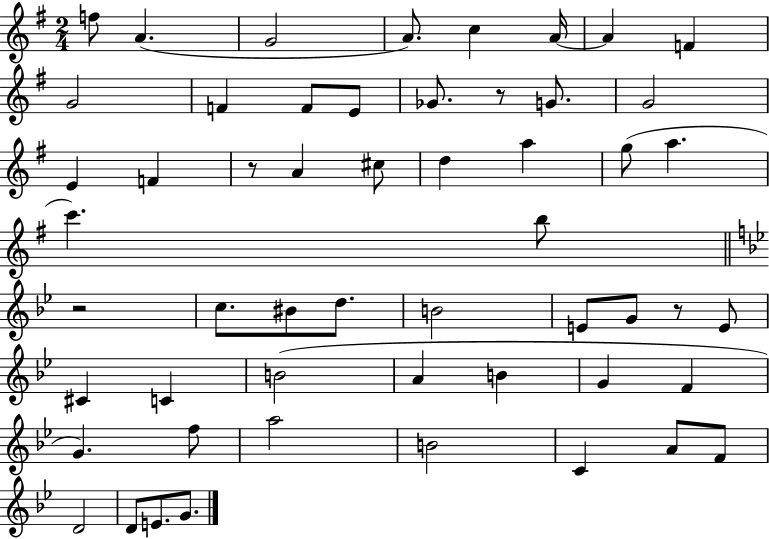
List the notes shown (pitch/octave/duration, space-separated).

F5/e A4/q. G4/h A4/e. C5/q A4/s A4/q F4/q G4/h F4/q F4/e E4/e Gb4/e. R/e G4/e. G4/h E4/q F4/q R/e A4/q C#5/e D5/q A5/q G5/e A5/q. C6/q. B5/e R/h C5/e. B#4/e D5/e. B4/h E4/e G4/e R/e E4/e C#4/q C4/q B4/h A4/q B4/q G4/q F4/q G4/q. F5/e A5/h B4/h C4/q A4/e F4/e D4/h D4/e E4/e. G4/e.